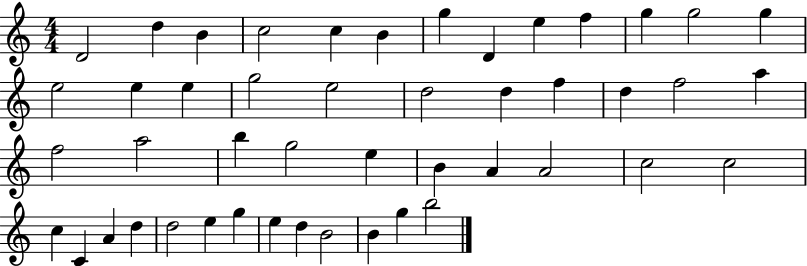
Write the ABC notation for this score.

X:1
T:
M:4/4
L:1/8
K:C
D4 d2 B2 | c4 c2 B2 | g2 D2 e2 f2 | g2 g4 g2 |
e4 e2 e2 | g4 e4 | d4 d2 f2 | d2 f4 a2 |
f4 a4 | b2 g4 e2 | B2 A2 A4 | c4 c4 |
c2 C2 A2 d2 | d4 e2 g2 | e2 d2 B4 | B2 g2 b4 |]